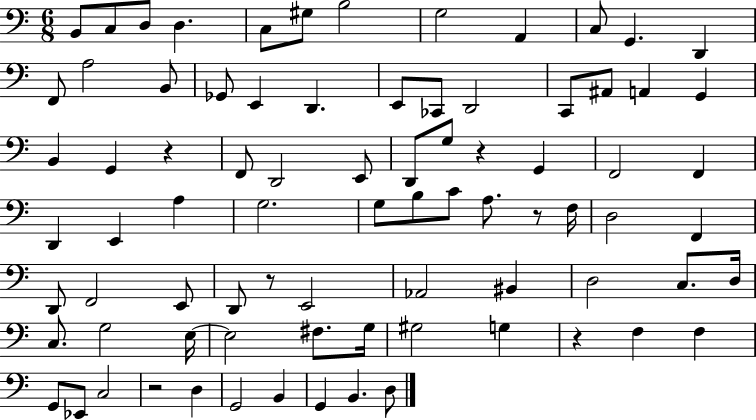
B2/e C3/e D3/e D3/q. C3/e G#3/e B3/h G3/h A2/q C3/e G2/q. D2/q F2/e A3/h B2/e Gb2/e E2/q D2/q. E2/e Cb2/e D2/h C2/e A#2/e A2/q G2/q B2/q G2/q R/q F2/e D2/h E2/e D2/e G3/e R/q G2/q F2/h F2/q D2/q E2/q A3/q G3/h. G3/e B3/e C4/e A3/e. R/e F3/s D3/h F2/q D2/e F2/h E2/e D2/e R/e E2/h Ab2/h B#2/q D3/h C3/e. D3/s C3/e. G3/h E3/s E3/h F#3/e. G3/s G#3/h G3/q R/q F3/q F3/q G2/e Eb2/e C3/h R/h D3/q G2/h B2/q G2/q B2/q. D3/e